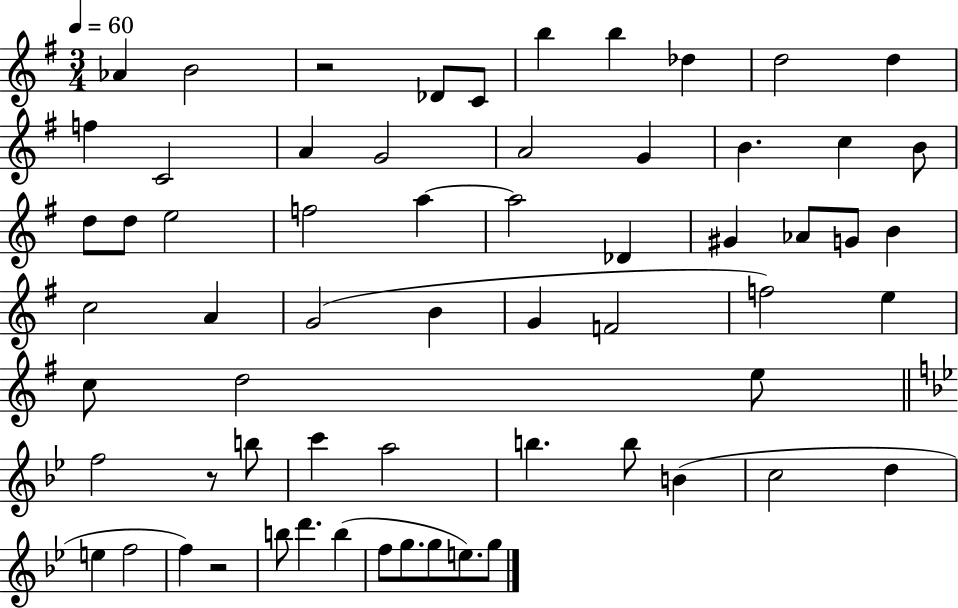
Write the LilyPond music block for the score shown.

{
  \clef treble
  \numericTimeSignature
  \time 3/4
  \key g \major
  \tempo 4 = 60
  aes'4 b'2 | r2 des'8 c'8 | b''4 b''4 des''4 | d''2 d''4 | \break f''4 c'2 | a'4 g'2 | a'2 g'4 | b'4. c''4 b'8 | \break d''8 d''8 e''2 | f''2 a''4~ | a''2 des'4 | gis'4 aes'8 g'8 b'4 | \break c''2 a'4 | g'2( b'4 | g'4 f'2 | f''2) e''4 | \break c''8 d''2 e''8 | \bar "||" \break \key bes \major f''2 r8 b''8 | c'''4 a''2 | b''4. b''8 b'4( | c''2 d''4 | \break e''4 f''2 | f''4) r2 | b''8 d'''4. b''4( | f''8 g''8. g''8 e''8.) g''8 | \break \bar "|."
}